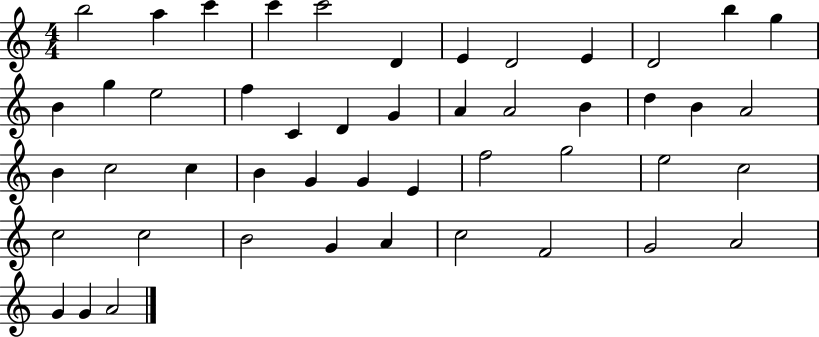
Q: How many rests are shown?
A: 0